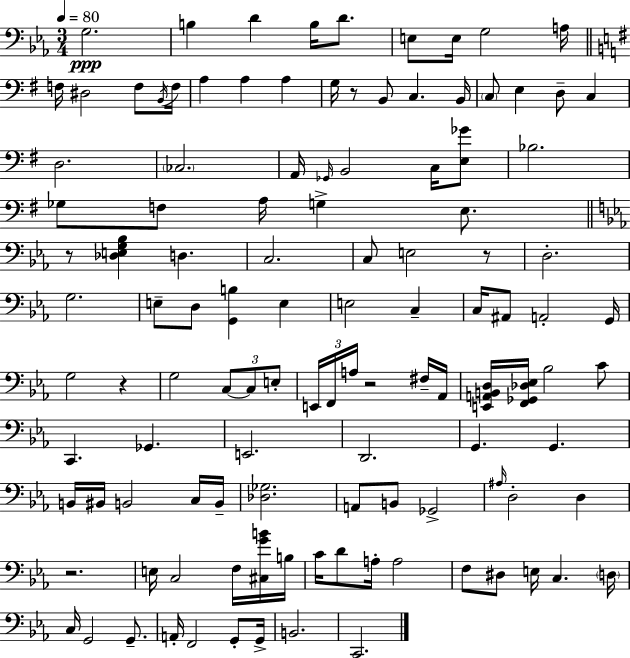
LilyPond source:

{
  \clef bass
  \numericTimeSignature
  \time 3/4
  \key ees \major
  \tempo 4 = 80
  g2.\ppp | b4 d'4 b16 d'8. | e8 e16 g2 a16 | \bar "||" \break \key e \minor f16 dis2 f8 \acciaccatura { b,16 } f16 | a4 a4 a4 | g16 r8 b,8 c4. b,16 | \parenthesize c8 e4 d8-- c4 | \break d2. | \parenthesize ces2. | a,16 \grace { ges,16 } b,2 c16 <e ges'>8 | bes2. | \break ges8 f8 a16 g4-> e8. | \bar "||" \break \key ees \major r8 <des e g bes>4 d4. | c2. | c8 e2 r8 | d2.-. | \break g2. | e8-- d8 <g, b>4 e4 | e2 c4-- | c16 ais,8 a,2-. g,16 | \break g2 r4 | g2 \tuplet 3/2 { c8~ c8 e8-. } | \tuplet 3/2 { e,16 f,16 a16 } r2 fis16-- aes,16 | <e, a, b, d>16 <f, ges, des ees>16 bes2 c'8 | \break c,4. ges,4. | e,2. | d,2. | g,4. g,4. | \break b,16 bis,16 b,2 c16 b,16-- | <des ges>2. | a,8 b,8 ges,2-> | \grace { ais16 } d2-. d4 | \break r2. | e16 c2 f16 <cis g' b'>16 b16 | c'16 d'8 a16-. a2 | f8 dis8 e16 c4. \parenthesize d16 | \break c16 g,2 g,8.-- | a,16-. f,2 g,8-. g,16-> | b,2. | c,2. | \break \bar "|."
}